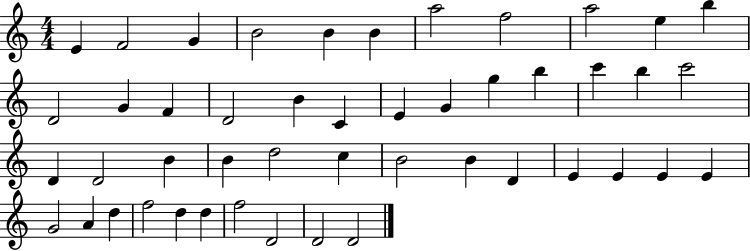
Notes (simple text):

E4/q F4/h G4/q B4/h B4/q B4/q A5/h F5/h A5/h E5/q B5/q D4/h G4/q F4/q D4/h B4/q C4/q E4/q G4/q G5/q B5/q C6/q B5/q C6/h D4/q D4/h B4/q B4/q D5/h C5/q B4/h B4/q D4/q E4/q E4/q E4/q E4/q G4/h A4/q D5/q F5/h D5/q D5/q F5/h D4/h D4/h D4/h